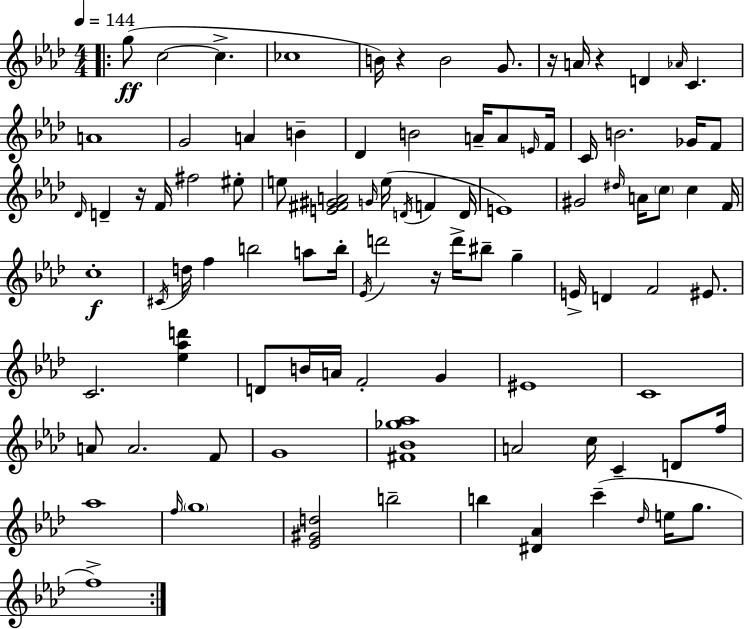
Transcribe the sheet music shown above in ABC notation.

X:1
T:
M:4/4
L:1/8
Q:1/4=144
K:Fm
|: (!ff!g c4- !accent!c3 | _c8 | =B/2) z2 =B4 G3/2 | z/2 =A/2 z2 =D2 {_A/2} C3 |
=A8 | G4 =A2 !tenuto!=B2 | D2 =B4 !tenuto!=A/2 =A {=E/2} F/2 | C/2 =B6 _G/2 F |
{D/2} !tenuto!=D2 z/2 F/2 ^f4 .^e | =e [=E^F^G=A]4 {=G/2} (=e/2 {/=D/2} =F2 =D/2 | =E8) | ^G4 {^d/2} =A/2 c c2 F/2 |
!f!.c8 | {/^C/2} =d/2 f2 =b4 =a .=b/2 | {/E/2} =d'4 z/2 !accent!=d'/2 !tenuto!^b !tenuto!g2 | !accent!=E/2 =D2 F4 ^E3/2 |
C6 [ea=d']2 | =D =B/2 =A/2 .F4 G2 | ^E8 | C8 |
=A =A6 F | G8 | [^FB_ga]8 | =A4 c/2 !tenuto!C2 =D f/2 |
a8 | {f/2} g8 | [E^G=d]4 !tenuto!=b4 | =b2 [^DA]2 (!tenuto!c'2 {_d/2} =e/2 g3/2 |
!accent!f8) :|